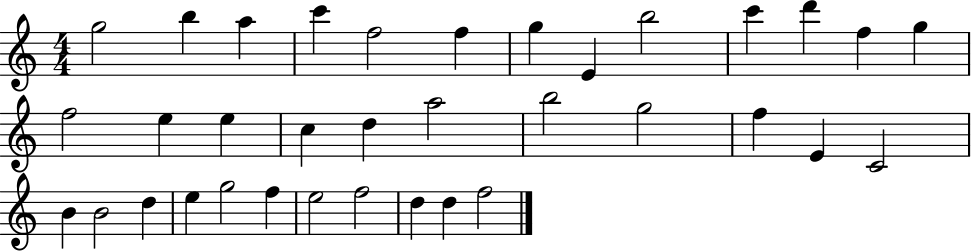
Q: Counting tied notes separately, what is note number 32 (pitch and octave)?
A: F5